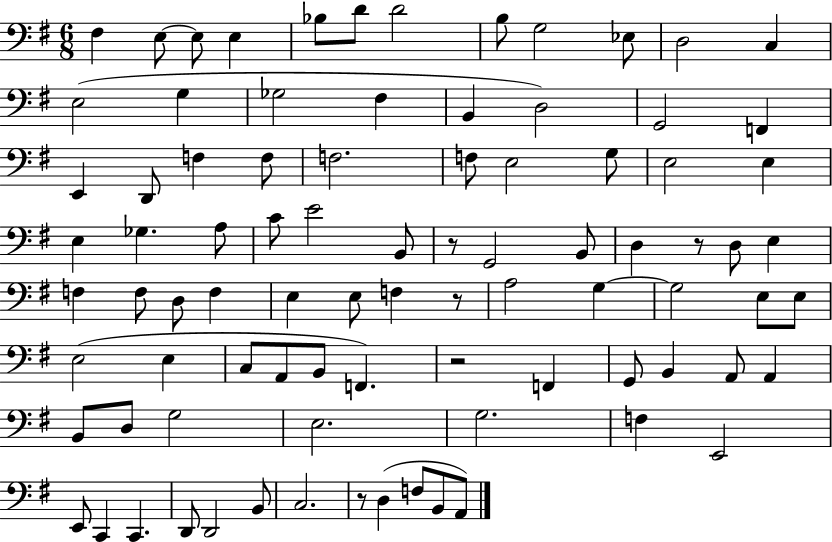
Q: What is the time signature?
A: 6/8